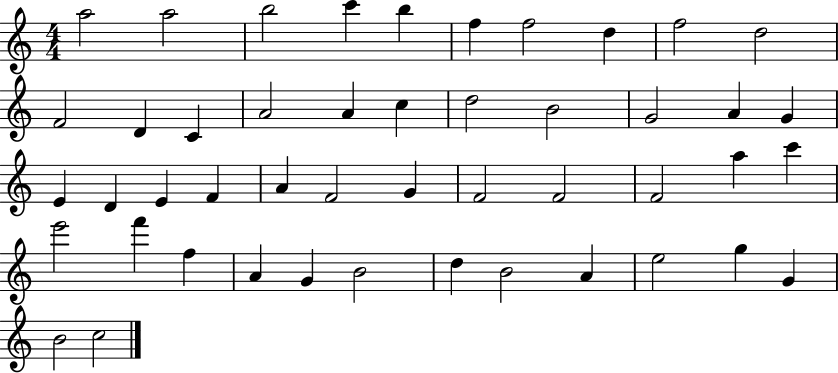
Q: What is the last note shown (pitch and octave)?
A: C5